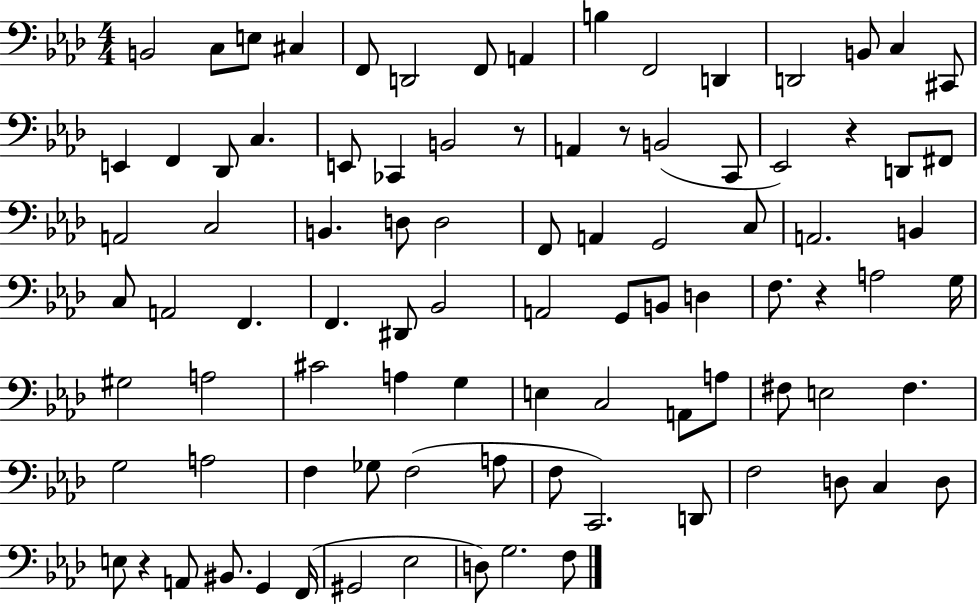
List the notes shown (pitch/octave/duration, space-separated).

B2/h C3/e E3/e C#3/q F2/e D2/h F2/e A2/q B3/q F2/h D2/q D2/h B2/e C3/q C#2/e E2/q F2/q Db2/e C3/q. E2/e Cb2/q B2/h R/e A2/q R/e B2/h C2/e Eb2/h R/q D2/e F#2/e A2/h C3/h B2/q. D3/e D3/h F2/e A2/q G2/h C3/e A2/h. B2/q C3/e A2/h F2/q. F2/q. D#2/e Bb2/h A2/h G2/e B2/e D3/q F3/e. R/q A3/h G3/s G#3/h A3/h C#4/h A3/q G3/q E3/q C3/h A2/e A3/e F#3/e E3/h F#3/q. G3/h A3/h F3/q Gb3/e F3/h A3/e F3/e C2/h. D2/e F3/h D3/e C3/q D3/e E3/e R/q A2/e B#2/e. G2/q F2/s G#2/h Eb3/h D3/e G3/h. F3/e